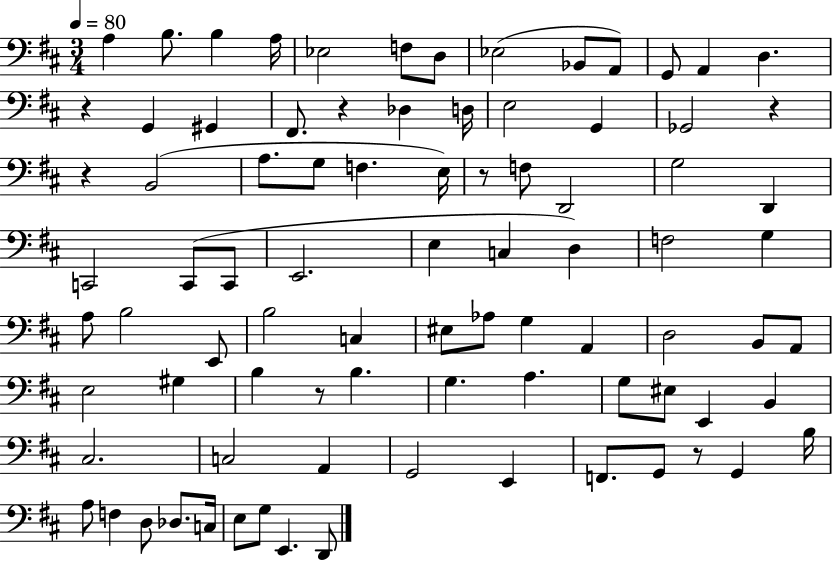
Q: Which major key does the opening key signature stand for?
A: D major